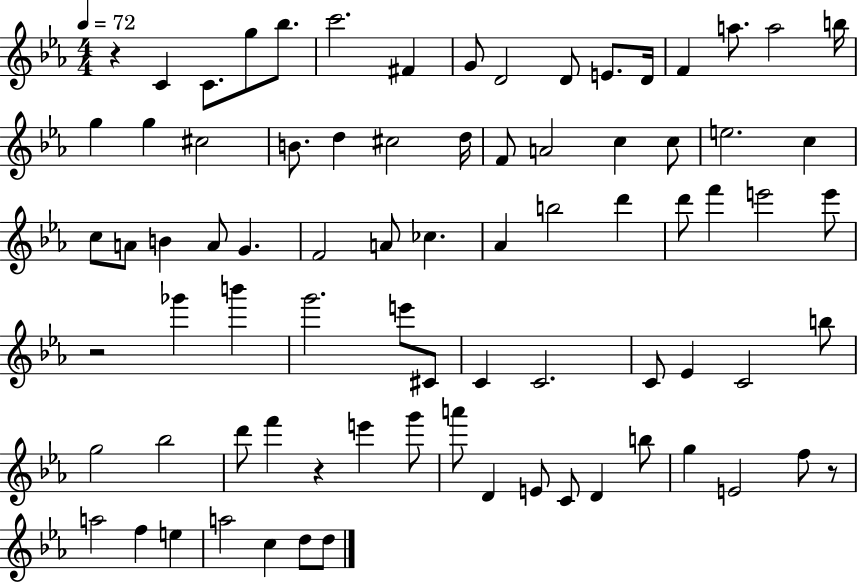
R/q C4/q C4/e. G5/e Bb5/e. C6/h. F#4/q G4/e D4/h D4/e E4/e. D4/s F4/q A5/e. A5/h B5/s G5/q G5/q C#5/h B4/e. D5/q C#5/h D5/s F4/e A4/h C5/q C5/e E5/h. C5/q C5/e A4/e B4/q A4/e G4/q. F4/h A4/e Cb5/q. Ab4/q B5/h D6/q D6/e F6/q E6/h E6/e R/h Gb6/q B6/q G6/h. E6/e C#4/e C4/q C4/h. C4/e Eb4/q C4/h B5/e G5/h Bb5/h D6/e F6/q R/q E6/q G6/e A6/e D4/q E4/e C4/e D4/q B5/e G5/q E4/h F5/e R/e A5/h F5/q E5/q A5/h C5/q D5/e D5/e